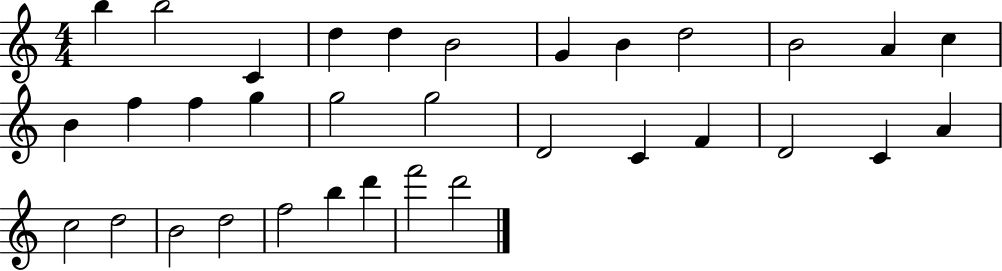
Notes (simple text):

B5/q B5/h C4/q D5/q D5/q B4/h G4/q B4/q D5/h B4/h A4/q C5/q B4/q F5/q F5/q G5/q G5/h G5/h D4/h C4/q F4/q D4/h C4/q A4/q C5/h D5/h B4/h D5/h F5/h B5/q D6/q F6/h D6/h